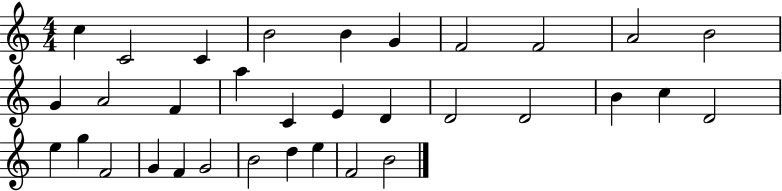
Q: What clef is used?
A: treble